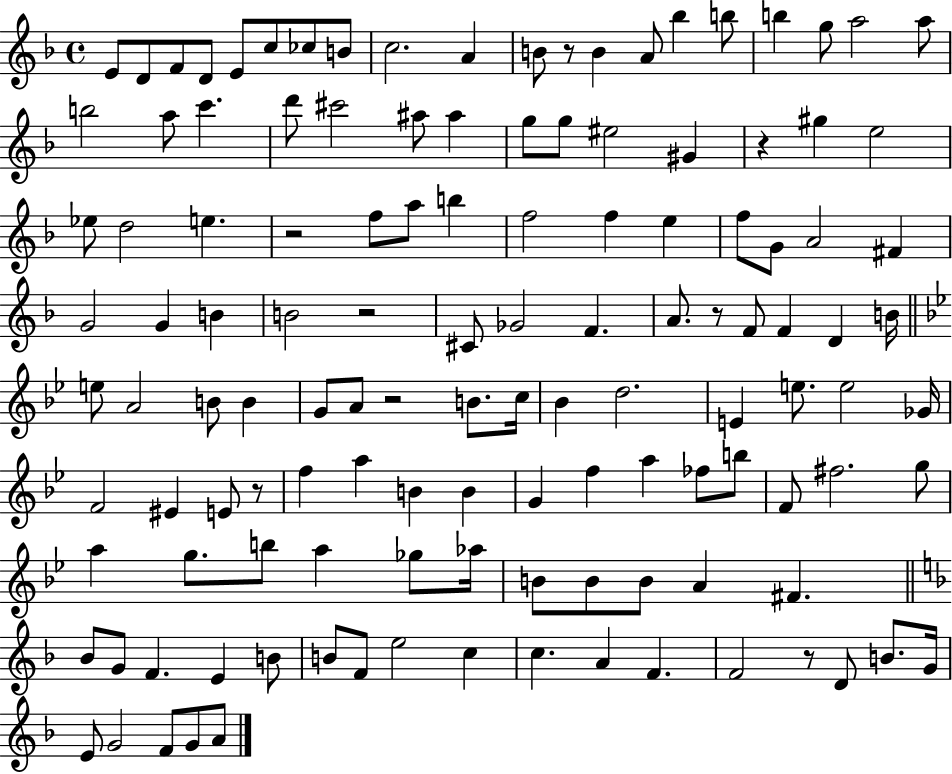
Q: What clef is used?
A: treble